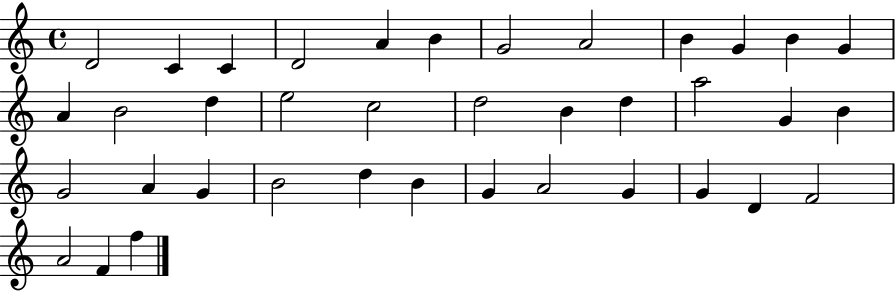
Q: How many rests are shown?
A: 0